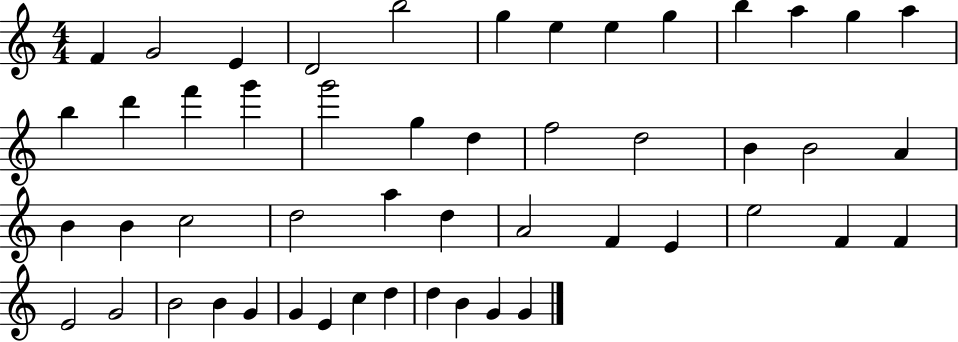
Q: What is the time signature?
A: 4/4